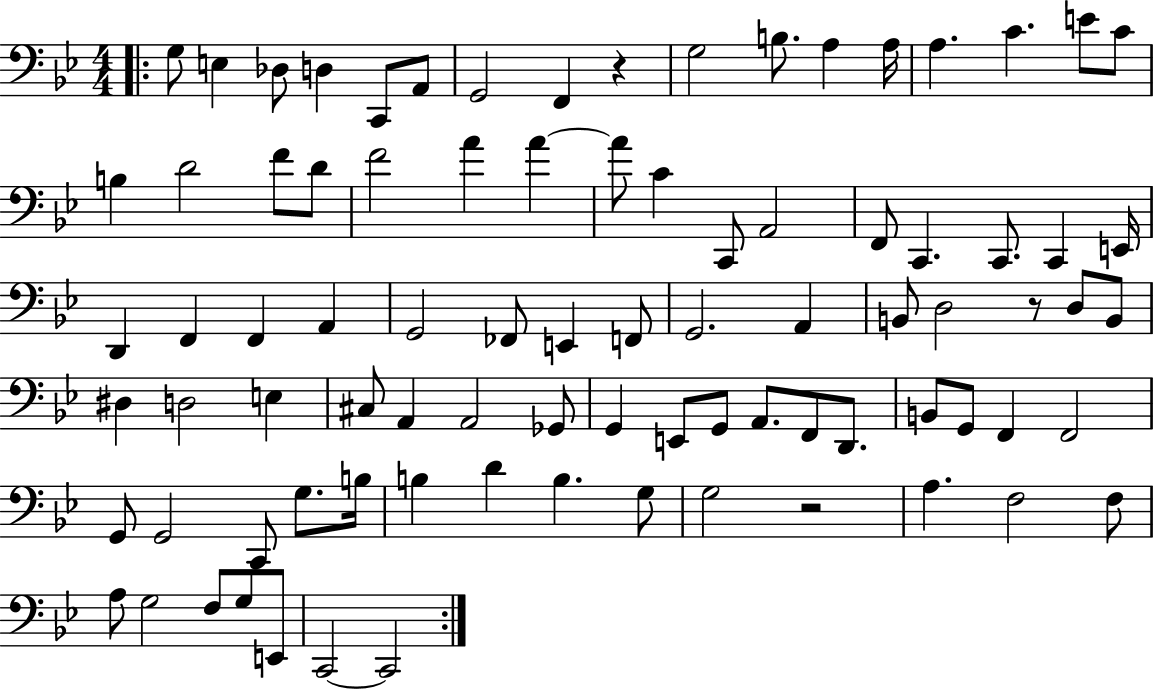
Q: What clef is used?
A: bass